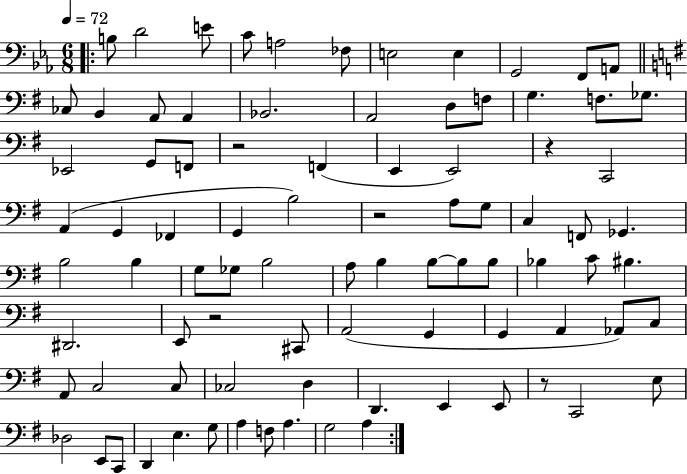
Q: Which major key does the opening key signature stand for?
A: Eb major